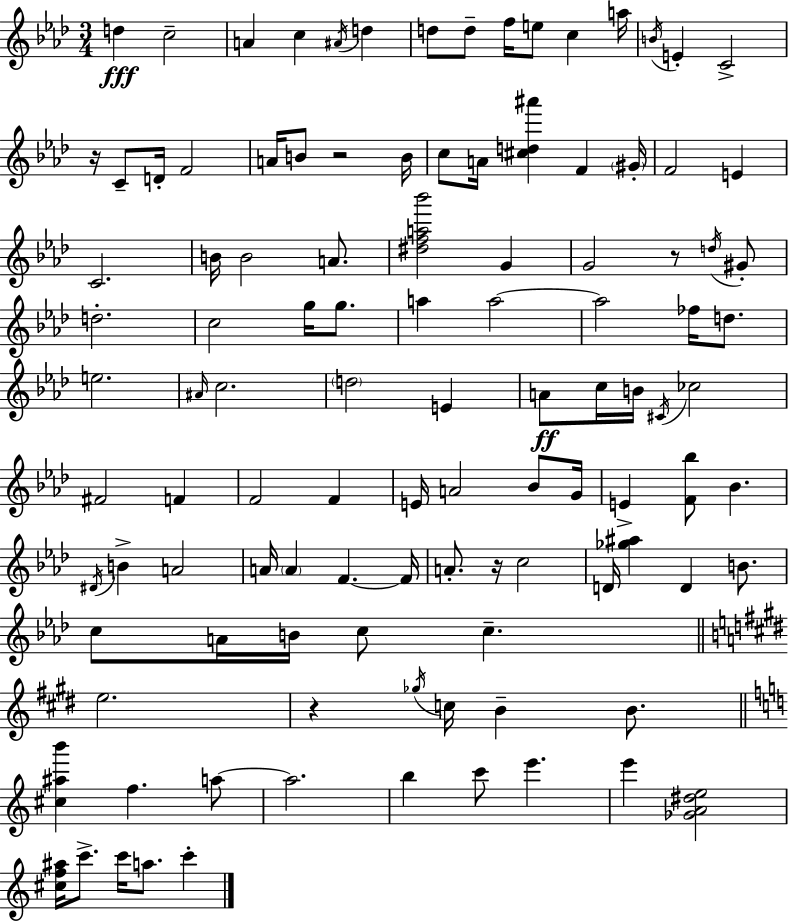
D5/q C5/h A4/q C5/q {A#4/s} D5/q D5/e D5/e F5/s E5/e C5/q A5/s {B4/s} E4/q C4/h R/s C4/e D4/s F4/h A4/s B4/e R/h B4/s C5/e A4/s [C#5,D5,A#6]/q F4/q G#4/s F4/h E4/q C4/h. B4/s B4/h A4/e. [D#5,F5,A5,Bb6]/h G4/q G4/h R/e {D5/s} G#4/e D5/h. C5/h G5/s G5/e. A5/q A5/h A5/h Fb5/s D5/e. E5/h. {A#4/s} C5/h. D5/h E4/q A4/e C5/s B4/s {C#4/s} Cb5/h F#4/h F4/q F4/h F4/q E4/s A4/h Bb4/e G4/s E4/q [F4,Bb5]/e Bb4/q. {D#4/s} B4/q A4/h A4/s A4/q F4/q. F4/s A4/e. R/s C5/h D4/s [Gb5,A#5]/q D4/q B4/e. C5/e A4/s B4/s C5/e C5/q. E5/h. R/q {Gb5/s} C5/s B4/q B4/e. [C#5,A#5,B6]/q F5/q. A5/e A5/h. B5/q C6/e E6/q. E6/q [Gb4,A4,D#5,E5]/h [C#5,F5,A#5]/s C6/e. C6/s A5/e. C6/q